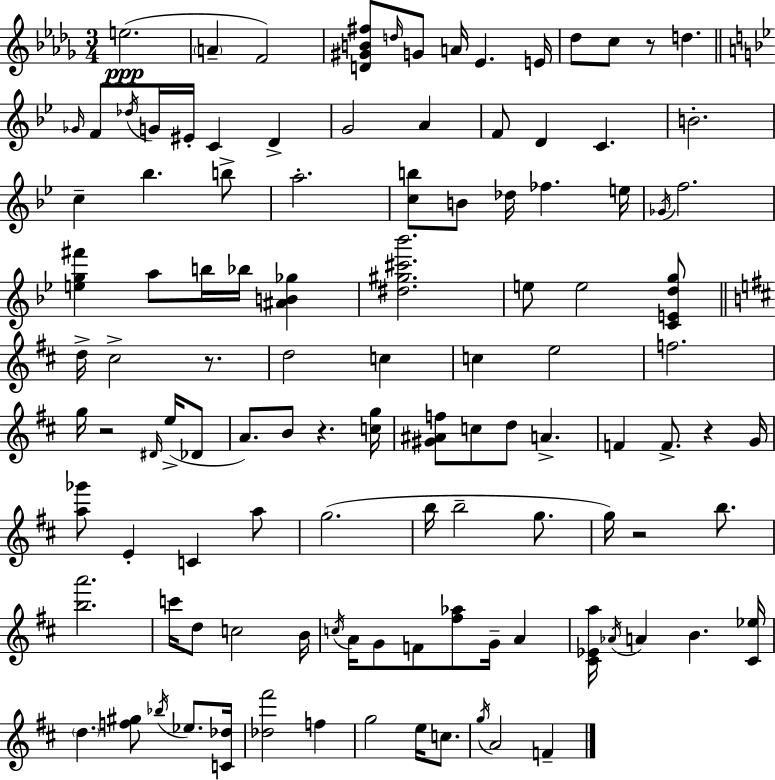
E5/h. A4/q F4/h [D4,G#4,B4,F#5]/e {D5/s} G4/e A4/s Eb4/q. E4/s Db5/e C5/e R/e D5/q. {Gb4/s} F4/e {Db5/s} G4/s E#4/s C4/q D4/q G4/h A4/q F4/e D4/q C4/q. B4/h. C5/q Bb5/q. B5/e A5/h. [C5,B5]/e B4/e Db5/s Fb5/q. E5/s {Gb4/s} F5/h. [E5,G5,F#6]/q A5/e B5/s Bb5/s [A#4,B4,Gb5]/q [D#5,G#5,C#6,Bb6]/h. E5/e E5/h [C4,E4,D5,G5]/e D5/s C#5/h R/e. D5/h C5/q C5/q E5/h F5/h. G5/s R/h {D#4/s} E5/s Db4/e A4/e. B4/e R/q. [C5,G5]/s [G#4,A#4,F5]/e C5/e D5/e A4/q. F4/q F4/e. R/q G4/s [A5,Gb6]/e E4/q C4/q A5/e G5/h. B5/s B5/h G5/e. G5/s R/h B5/e. [B5,A6]/h. C6/s D5/e C5/h B4/s {C5/s} A4/s G4/e F4/e [F#5,Ab5]/e G4/s A4/q [C#4,Eb4,A5]/s {Ab4/s} A4/q B4/q. [C#4,Eb5]/s D5/q. [F5,G#5]/e {Bb5/s} Eb5/e. [C4,Db5]/s [Db5,F#6]/h F5/q G5/h E5/s C5/e. {G5/s} A4/h F4/q